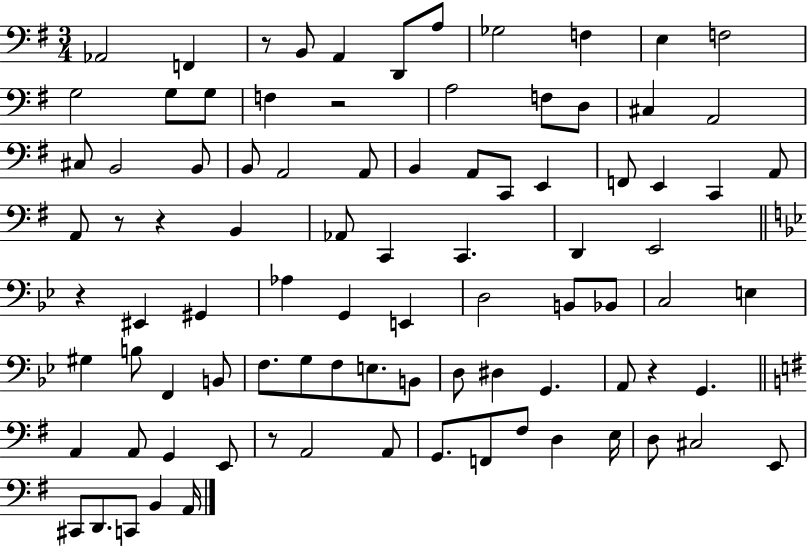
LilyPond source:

{
  \clef bass
  \numericTimeSignature
  \time 3/4
  \key g \major
  aes,2 f,4 | r8 b,8 a,4 d,8 a8 | ges2 f4 | e4 f2 | \break g2 g8 g8 | f4 r2 | a2 f8 d8 | cis4 a,2 | \break cis8 b,2 b,8 | b,8 a,2 a,8 | b,4 a,8 c,8 e,4 | f,8 e,4 c,4 a,8 | \break a,8 r8 r4 b,4 | aes,8 c,4 c,4. | d,4 e,2 | \bar "||" \break \key bes \major r4 eis,4 gis,4 | aes4 g,4 e,4 | d2 b,8 bes,8 | c2 e4 | \break gis4 b8 f,4 b,8 | f8. g8 f8 e8. b,8 | d8 dis4 g,4. | a,8 r4 g,4. | \break \bar "||" \break \key e \minor a,4 a,8 g,4 e,8 | r8 a,2 a,8 | g,8. f,8 fis8 d4 e16 | d8 cis2 e,8 | \break cis,8 d,8. c,8 b,4 a,16 | \bar "|."
}